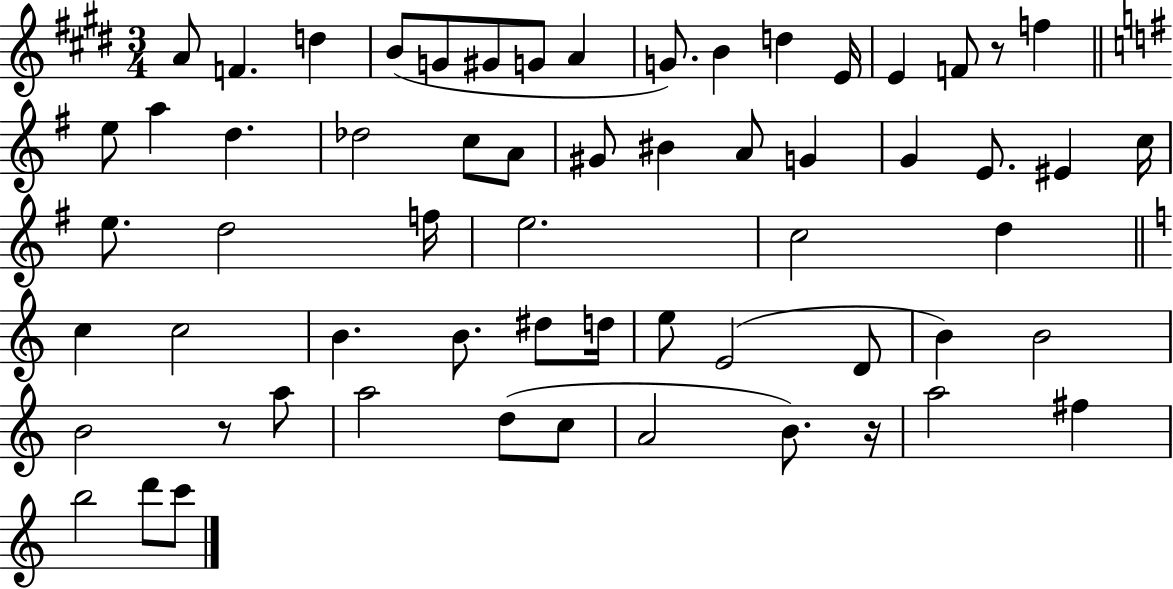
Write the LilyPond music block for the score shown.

{
  \clef treble
  \numericTimeSignature
  \time 3/4
  \key e \major
  a'8 f'4. d''4 | b'8( g'8 gis'8 g'8 a'4 | g'8.) b'4 d''4 e'16 | e'4 f'8 r8 f''4 | \break \bar "||" \break \key g \major e''8 a''4 d''4. | des''2 c''8 a'8 | gis'8 bis'4 a'8 g'4 | g'4 e'8. eis'4 c''16 | \break e''8. d''2 f''16 | e''2. | c''2 d''4 | \bar "||" \break \key a \minor c''4 c''2 | b'4. b'8. dis''8 d''16 | e''8 e'2( d'8 | b'4) b'2 | \break b'2 r8 a''8 | a''2 d''8( c''8 | a'2 b'8.) r16 | a''2 fis''4 | \break b''2 d'''8 c'''8 | \bar "|."
}